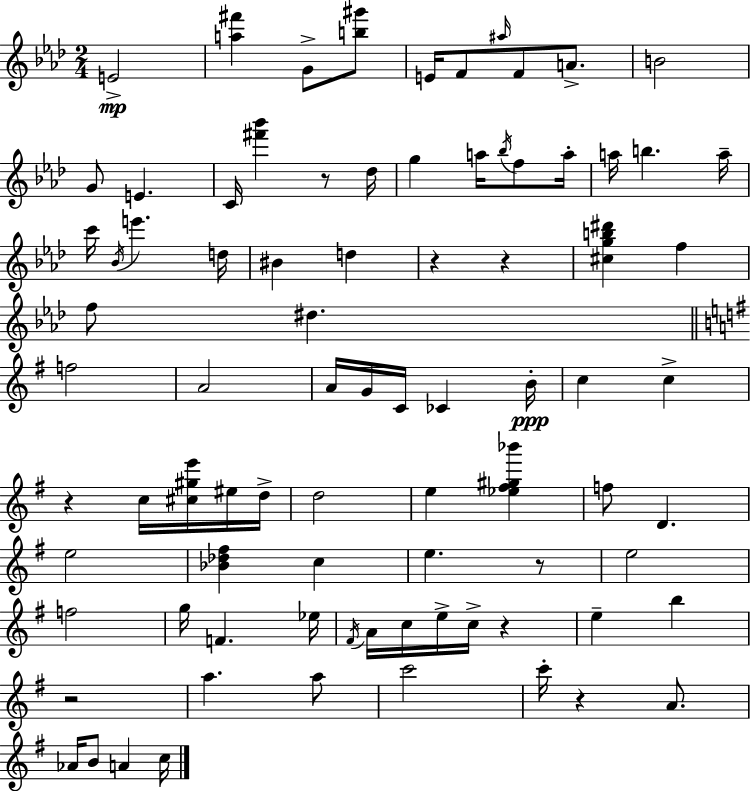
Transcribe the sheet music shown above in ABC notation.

X:1
T:
M:2/4
L:1/8
K:Ab
!mp!!accent!=E4 | [=a^f']2 !accent!G [=b^g'] | =E/2 F {^a/2} F !accent!=A3/2 | =B4 |
G =E3 | C/2 [^f'b']2 z d/2 | g2 =a/2 {/b/2} f .=a/2 | =a/2 =b3 !tenuto!=a/2 |
c'/2 {/B/2} =e'3 =d/2 | ^B2 =d2 | z2 z2 | [^cg=b^d']2 f2 |
f ^d3 ||
K:Em
=f4 | A4 | A/2 G/2 C/2 _C2 !ppp!.B/2 | c2 !accent!c2 |
z2 c/2 [^c^ge']/2 ^e/2 !accent!d/2 | d4 | e2 [_ef^g_b']2 | =f D3 |
e4 | [_B_df]2 c2 | e3 z | e4 |
=f4 | g/2 =F3 _e/2 | {/F/2} A/2 c/2 !accent!e/2 !accent!c/2 z2 | !tenuto!e2 b2 |
z4 | a3 a | c'4 | .c'/2 z2 A3/2 |
_A/2 B =A2 c/2 |]